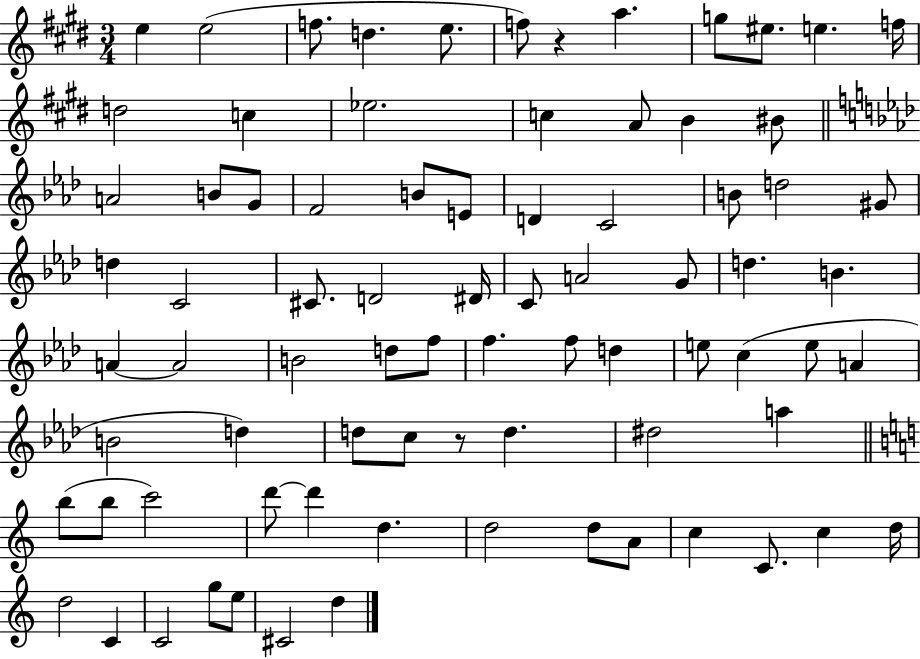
X:1
T:
M:3/4
L:1/8
K:E
e2 (e4 | =f3/2 =d3 e3/2 | =f) z2 a3 | =g ^e3/2 =e3 =f/2 |
=d4 =c2 | _e6 | =c2 A B2 ^B ||
K:Ab
=A4 =B G | F4 =B =E | =D2 C4 | =B =d4 ^G |
=d2 C4 | ^C3/2 =D4 ^D/2 | C =A4 G | =d3 =B3 |
=A2- =A4 | =B4 =d f | f3 f =d2 | =e (c2 =e =A2 |
=B4 =d2) | =d c z =d3 | ^d4 =a2 ||
K:C
(b b c'4) | d'- d'2 d3 | d4 d A | c2 C3/2 c2 d/2 |
d4 C2 | C4 g e | ^C4 d2 |]